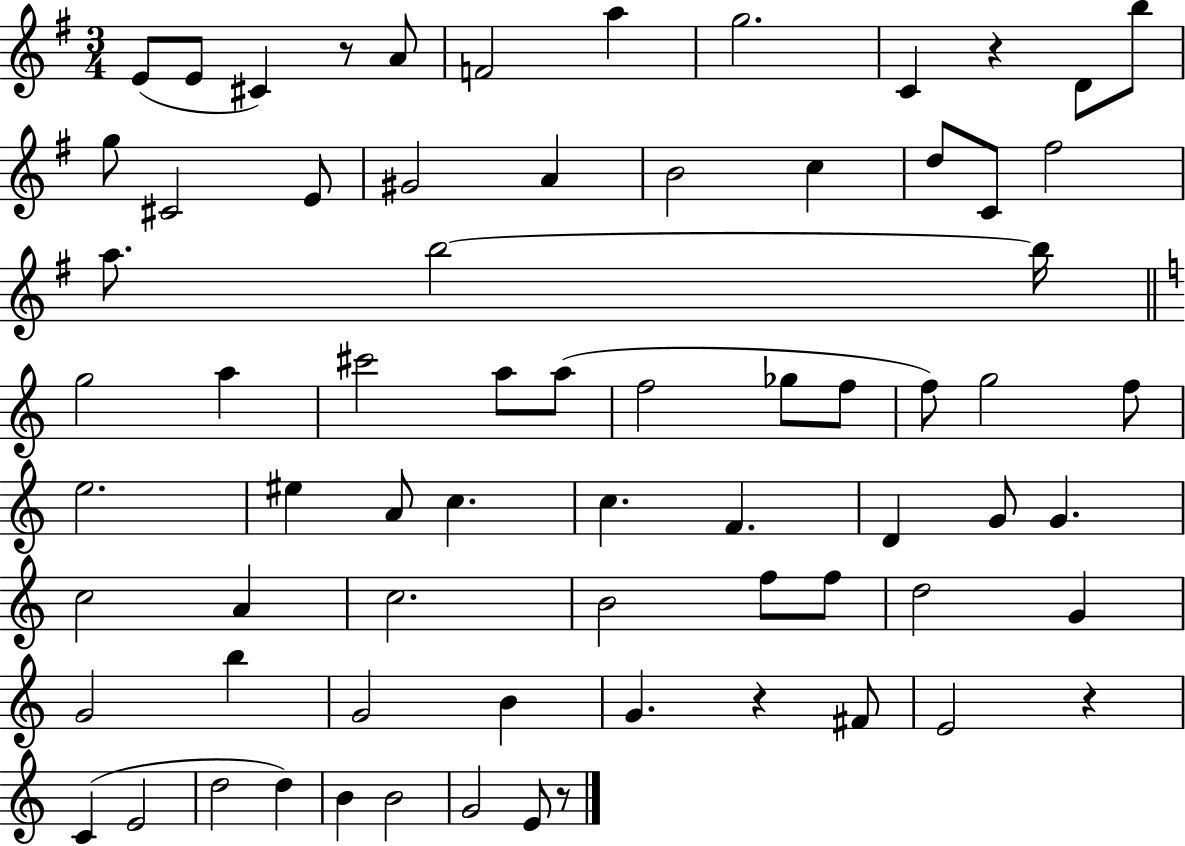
X:1
T:
M:3/4
L:1/8
K:G
(E E ^C2) z A | =F4 a2 | g6 | C2 z2 D b |
g ^C4 E | ^G4 A2 | B4 c2 | d C f4 |
a3/2 b4- b/2 ||
K:Am
g4 a2 | ^c'4 a (a | f4 _g f | f) g4 f |
e6 | ^e2 A c3 | c3 F3 | D2 G G3 |
c4 A2 | c6 | B4 f f | d4 G2 |
G4 b2 | G4 B2 | G3 z2 ^F | E4 z2 |
(C2 E4 | d4 d2) | B2 B4 | G4 E z |]